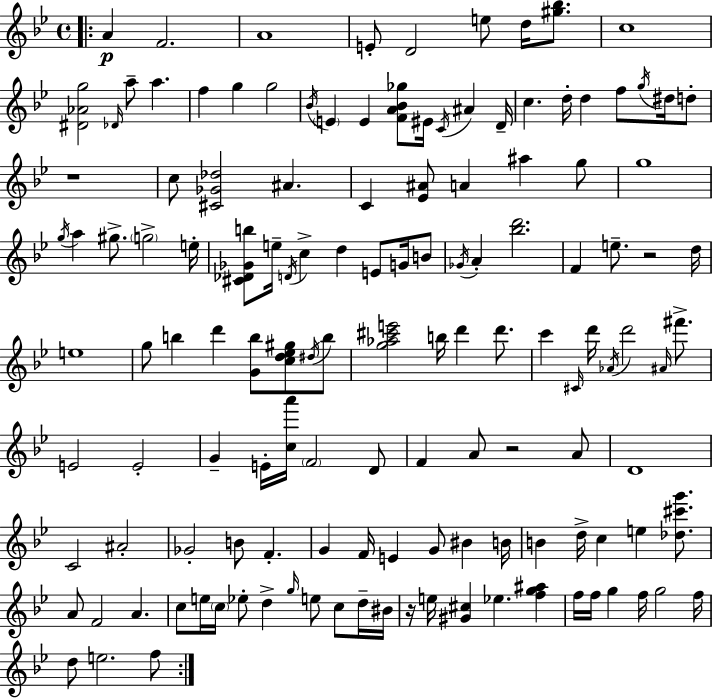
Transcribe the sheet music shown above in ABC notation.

X:1
T:
M:C
L:1/8
K:Gm
|: !p!A2 F6 | A8 | .=E D4 =e d/2 [^gb]3/2 | c8 |
[^D_Ag]4 {_D/2} !tenuto!=a =a3 | f2 g2 g4 | {/B/2} =E2 =E2 [FAB_g] ^E/2 {/C/2} ^A2 !tenuto!D/2 | c3 .d/2 d2 f {/g/2} ^d/2 .=d |
z8 | c [^C_G_d]4 ^A3 | C2 [E^A] =A2 ^a2 g | g8 |
{/g/2} a2 !accent!^g3/2 !accent!=g4 .=e/2 | [^C_D_G=b] !tenuto!=e/2 {/=D/2} !accent!=c2 =d2 =E =G/2 =B | {/_G/2} .A2 [bd']6 | F2 !tenuto!=e3/2 z4 d/2 |
=e8 | g =b2 d'2 [G=b] [cde^g] {/^d/2} =b | [g_a^c'=e']4 =b/2 d'2 d'3/2 | c'2 {^C/2} d'/2 {/_A/2} d'4 {^A/2} !accent!^f'3/2 |
=E4 .=E4 | !tenuto!G2 .=E/2 [ca']/2 F4 D | F2 A z4 A | D8 |
C4 .^A4 | ._G4 =B .F3 | G2 F/2 =E2 G ^B2 =B/2 | =B2 !accent!d/2 c2 =e2 [_d^c'g']3/2 |
A F4 A3 | c =e/2 c/2 ._e !accent!d2 {g/2} =e c !tenuto!d/2 ^B/2 | z/2 =e/2 [^G^c]2 _e3 [f=g^a]2 | f/2 f/2 g2 f/2 g4 f/2 |
d =e6 f :|